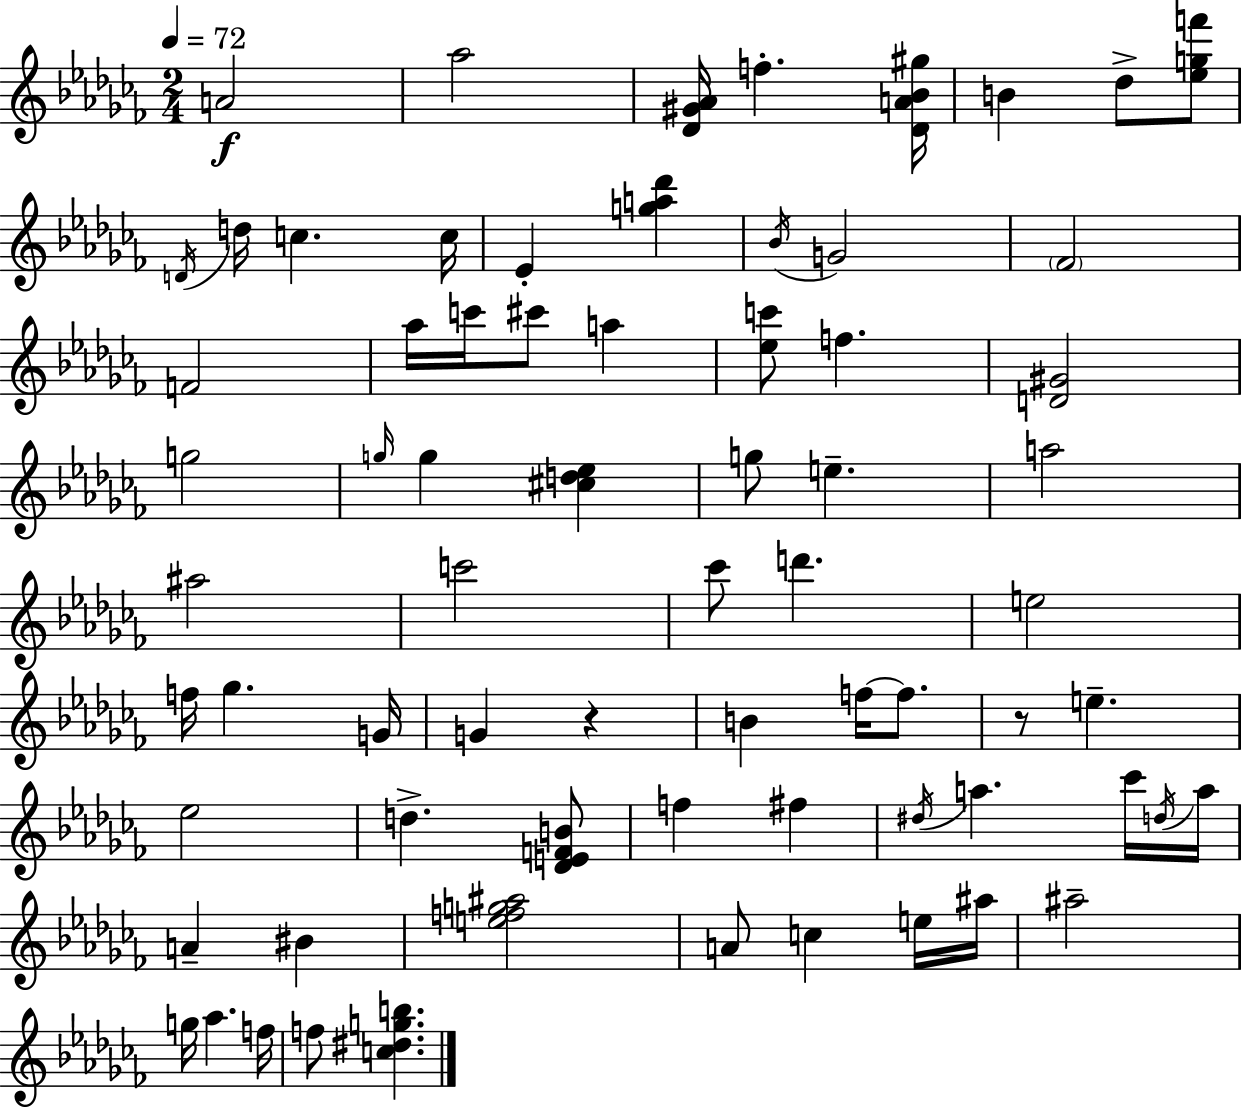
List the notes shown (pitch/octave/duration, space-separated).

A4/h Ab5/h [Db4,G#4,Ab4]/s F5/q. [Db4,A4,Bb4,G#5]/s B4/q Db5/e [Eb5,G5,F6]/e {D4/s} D5/s C5/q. C5/s Eb4/q [G5,A5,Db6]/q {Bb4/s} G4/h Fb4/h F4/h Ab5/s C6/s C#6/e A5/q [Eb5,C6]/e F5/q. [D4,G#4]/h G5/h {G5/s} G5/q [C#5,D5,Eb5]/q G5/e E5/q. A5/h A#5/h C6/h Cb6/e D6/q. E5/h F5/s Gb5/q. G4/s G4/q R/q B4/q F5/s F5/e. R/e E5/q. Eb5/h D5/q. [Db4,E4,F4,B4]/e F5/q F#5/q {D#5/s} A5/q. Cb6/s {D5/s} A5/s A4/q B#4/q [E5,F5,G5,A#5]/h A4/e C5/q E5/s A#5/s A#5/h G5/s Ab5/q. F5/s F5/e [C5,D#5,G5,B5]/q.